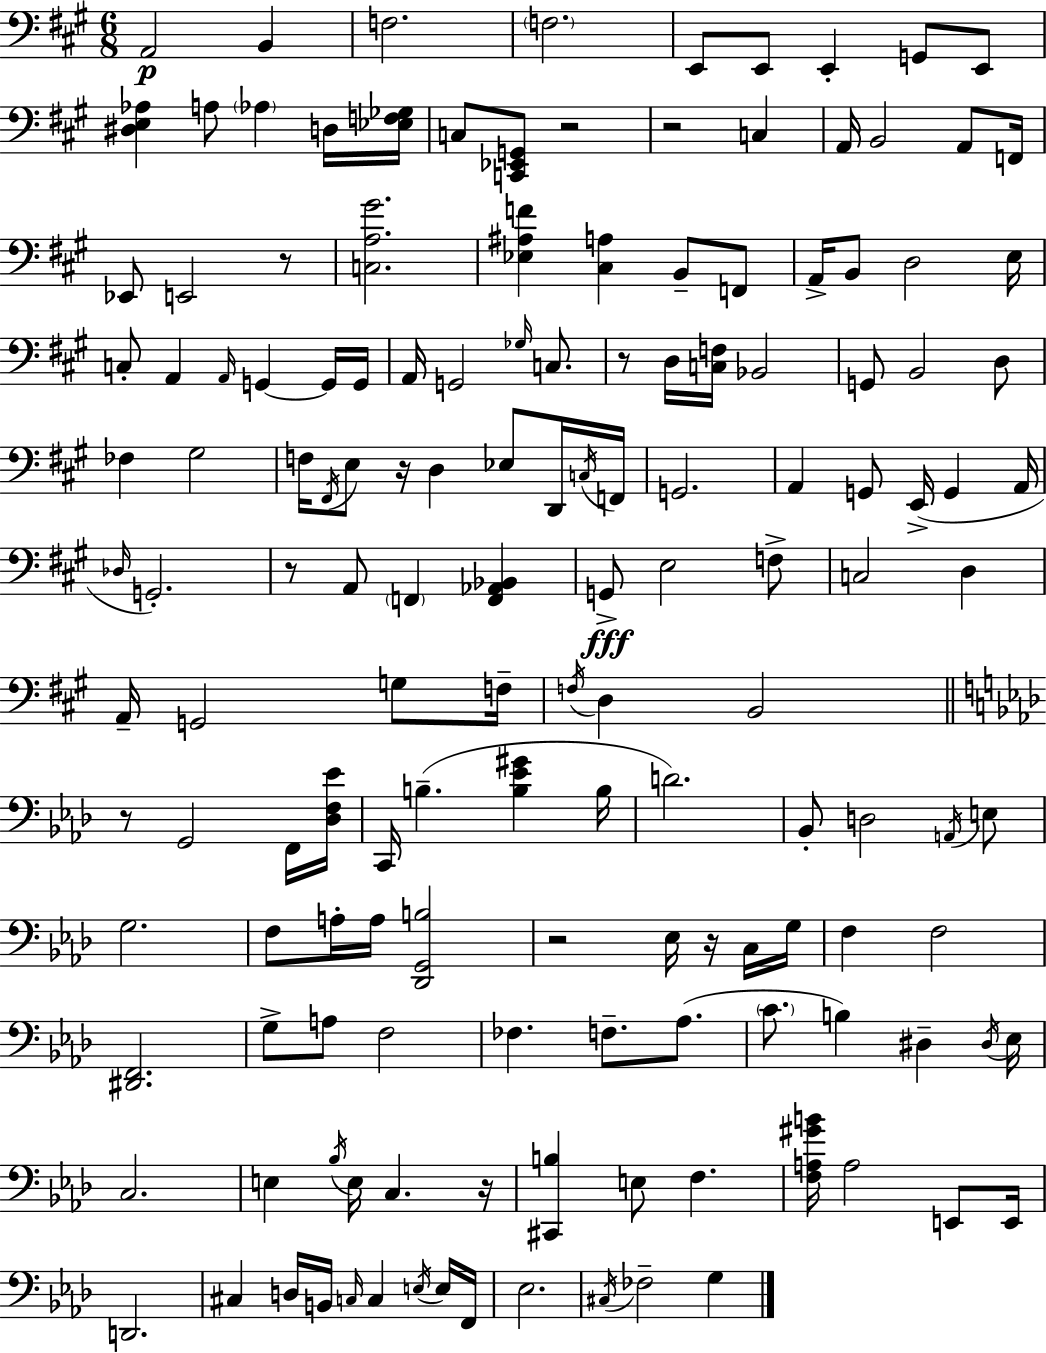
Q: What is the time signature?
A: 6/8